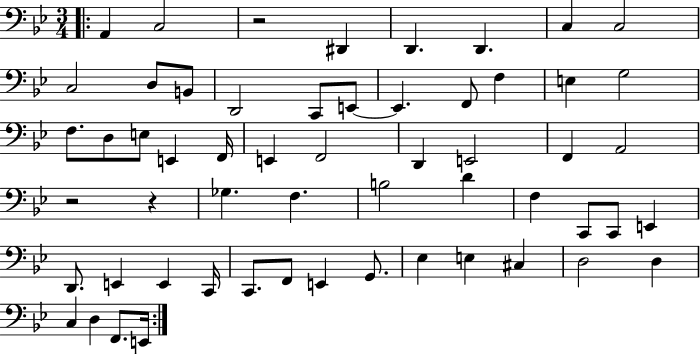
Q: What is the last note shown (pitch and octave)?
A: E2